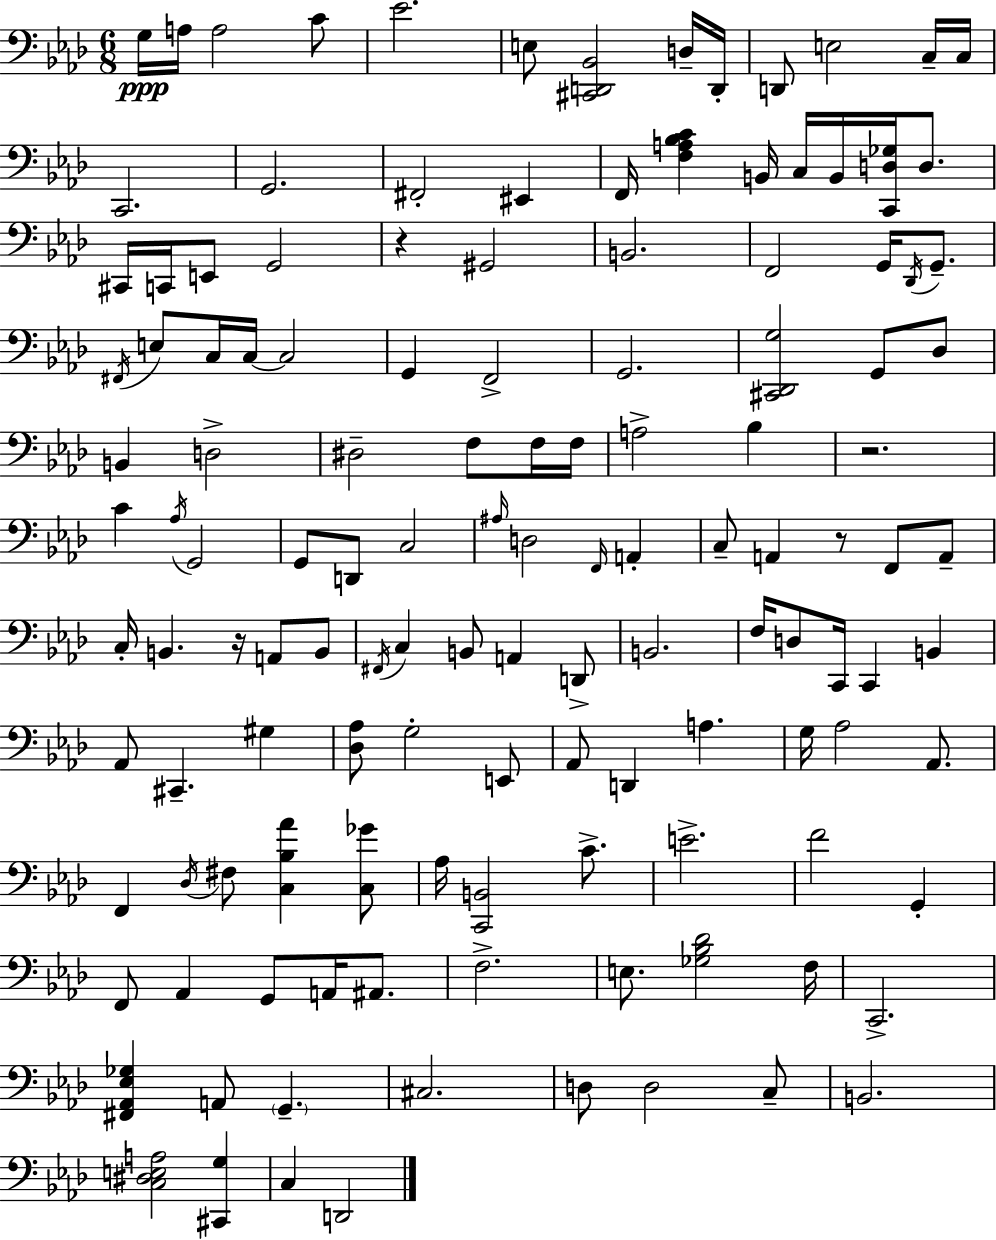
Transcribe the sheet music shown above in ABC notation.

X:1
T:
M:6/8
L:1/8
K:Ab clef=bass
!ppp!G,/2 =A,/2 =A,4 C | E6 | =E, [^C,,=D,,B,,]4 !tenuto!=D,/2 .=D,,/2 | =D,, =E,4 !tenuto!C,/2 C,/2 |
C,,6 | G,,6 | .^F,,4 ^E,,2 | F,,/2 [F,=A,B,C]2 =B,,/2 C,/2 =B,,/2 [C,,=D,_G,]/2 =D,3/2 |
^C,,/2 =C,,/2 =E,, G,,4 | z2 ^G,,4 | =B,,6 | F,,4 G,,/2 {/D,,/2} !tenuto!G,,3/2 |
{/^F,,/2} =E, C,/2 C,/2- C,4 | G,,2 !accent!F,,4 | G,,6 | [^C,,D,,G,]4 G,, D, |
=B,,2 !accent!=D,4 | !tenuto!^D,4 F, F,/2 F,/2 | !accent!=A,4 B,2 | z6 |
C2 {/A,/2} G,,4 | G,, =D,, C,4 | {^A,/2} =D,4 {F,,/2} .=A,,2 | !tenuto!C, =A,,2 z F,, !tenuto!=A,, |
.C,/2 =B,,3 z/2 =A,, =B,, | {/^F,,/2} C,2 =B,, =A,,2 !accent!=D,, | =B,,6 | F,/2 =D, C,,/2 C,,2 =B,,2 |
A,, !tenuto!^C,,3 ^G,2 | [D,A,] .G,4 =E,, | A,, =D,,2 =A,3 | G,/2 A,4 A,,3/2 |
F,,2 {/D,/2} ^F, [C,B,A]2 [C,_G] | A,/2 [C,,=B,,]4 !accent!C3/2 | !accent!=E6 | F4 .G,,2 |
F,, A,,2 G,, =A,,/2 ^A,,3/2 | !accent!F,6 | =E,3/2 [_G,B,D]4 F,/2 | !accent!C,,6 |
[^F,,A,,E,_G,]2 =A,, !tenuto!=G,,3 | ^C,6 | =D, =D,4 !tenuto!C, | =B,,6 |
[C,^D,=E,=A,]4 [^C,,G,]2 | C,2 =D,,4 |]